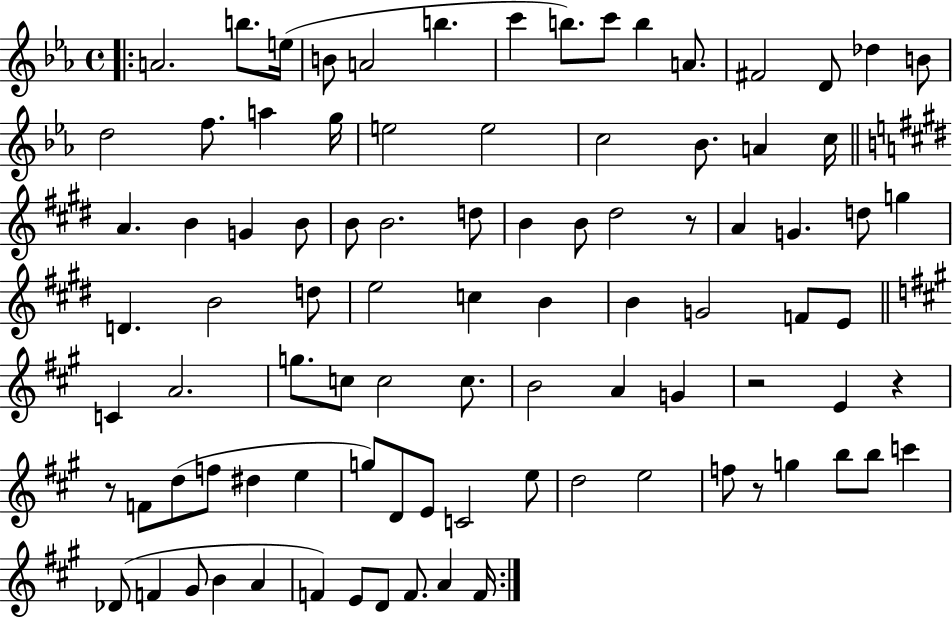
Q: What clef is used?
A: treble